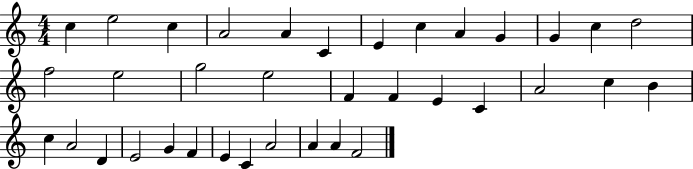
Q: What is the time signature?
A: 4/4